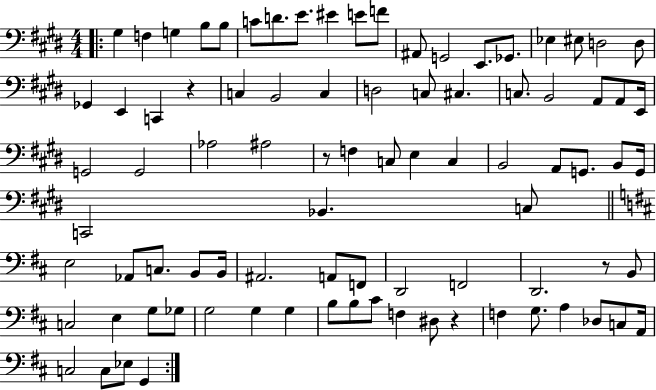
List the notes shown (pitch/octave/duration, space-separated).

G#3/q F3/q G3/q B3/e B3/e C4/e D4/e. E4/e. E#4/q E4/e F4/e A#2/e G2/h E2/e. Gb2/e. Eb3/q E#3/e D3/h D3/e Gb2/q E2/q C2/q R/q C3/q B2/h C3/q D3/h C3/e C#3/q. C3/e. B2/h A2/e A2/e E2/s G2/h G2/h Ab3/h A#3/h R/e F3/q C3/e E3/q C3/q B2/h A2/e G2/e. B2/e G2/s C2/h Bb2/q. C3/e E3/h Ab2/e C3/e. B2/e B2/s A#2/h. A2/e F2/e D2/h F2/h D2/h. R/e B2/e C3/h E3/q G3/e Gb3/e G3/h G3/q G3/q B3/e B3/e C#4/e F3/q D#3/e R/q F3/q G3/e. A3/q Db3/e C3/e A2/s C3/h C3/e Eb3/e G2/q